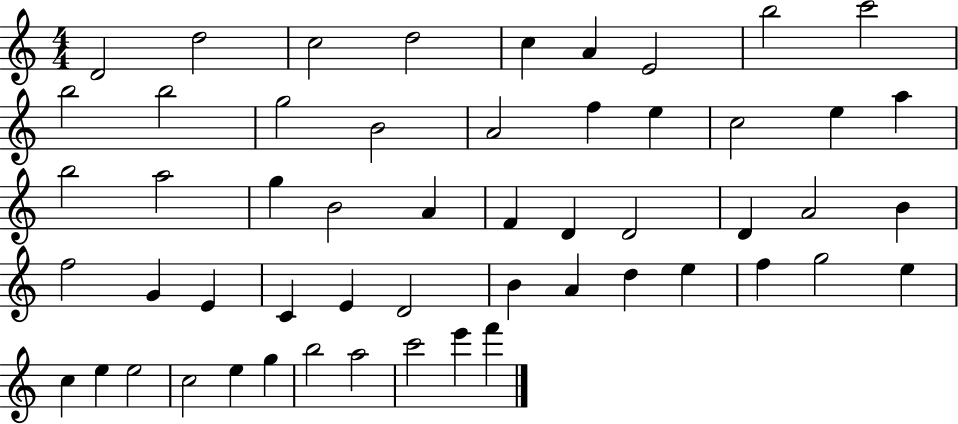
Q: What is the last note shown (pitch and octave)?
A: F6